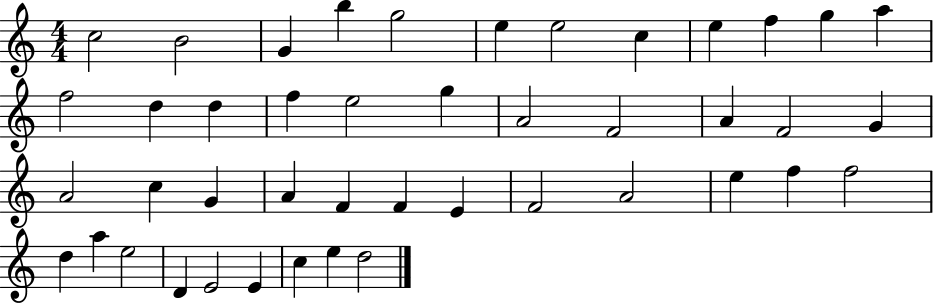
C5/h B4/h G4/q B5/q G5/h E5/q E5/h C5/q E5/q F5/q G5/q A5/q F5/h D5/q D5/q F5/q E5/h G5/q A4/h F4/h A4/q F4/h G4/q A4/h C5/q G4/q A4/q F4/q F4/q E4/q F4/h A4/h E5/q F5/q F5/h D5/q A5/q E5/h D4/q E4/h E4/q C5/q E5/q D5/h